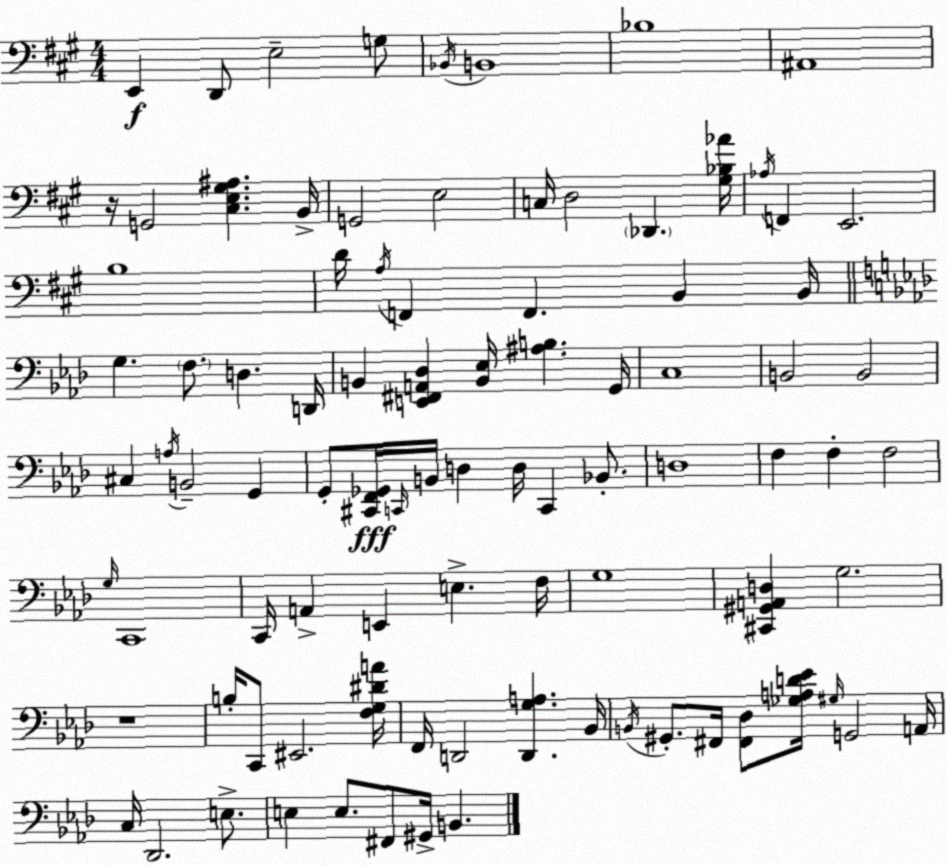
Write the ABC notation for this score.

X:1
T:
M:4/4
L:1/8
K:A clef=bass
!f!E,,2 D,, !tenuto!E,4 =G, | {/_B,,/2} =B,,8 | _B,8 | ^A,,8 |
z/2 =G,,4 [C,E,^G,^A,]3 !accent!B,,/2 | =G,,4 E,4 | =C,/2 D,4 _D,,3 [G,_B,_A]/2 | {/_A,/2} =F,,2 E,,6 |
B,8 | D/2 {/A,/2} =F,,2 =F,,3 B,,2 B,,/2 ||
K:Ab clef=bass
G,3 F,3/2 =D,3 =D,,/2 | =B,,2 [=E,,^F,,=A,,D,]2 [=B,,_E,]/2 [^A,=B,]3 G,,/2 | C,8 | =B,,4 =B,,4 |
^C,2 {/=A,/2} !tenuto!=B,,4 G,,2 | .G,, !fff![^C,,F,,_G,,]/2 {=C,,/2} =B,,/2 =D,2 =D,/2 =C,,2 ._B,,3/2 | =D,8 | F,2 .F,2 F,4 |
{G,/2} C,,8 | C,,/2 !accent!=A,,2 =E,,2 !accent!=E,3 F,/2 | G,8 | [^C,,^G,,=A,,=D,]2 =G,6 |
z8 | .=B,/2 C,, ^E,,6 [F,G,^D=A]/2 | F,,/2 =D,,4 [=D,,G,=A,]3 B,,/2 | {/=B,,/2} .^G,,3/2 ^F,,/2 [^F,,D,] [_G,=A,=DE]/2 {^G,/2} =G,,4 =A,,/2 |
C,/2 D,,6 !accent!=E,3/2 | =E,2 =E,3/2 ^F,, !accent!^G,,/2 =B,,3 |]